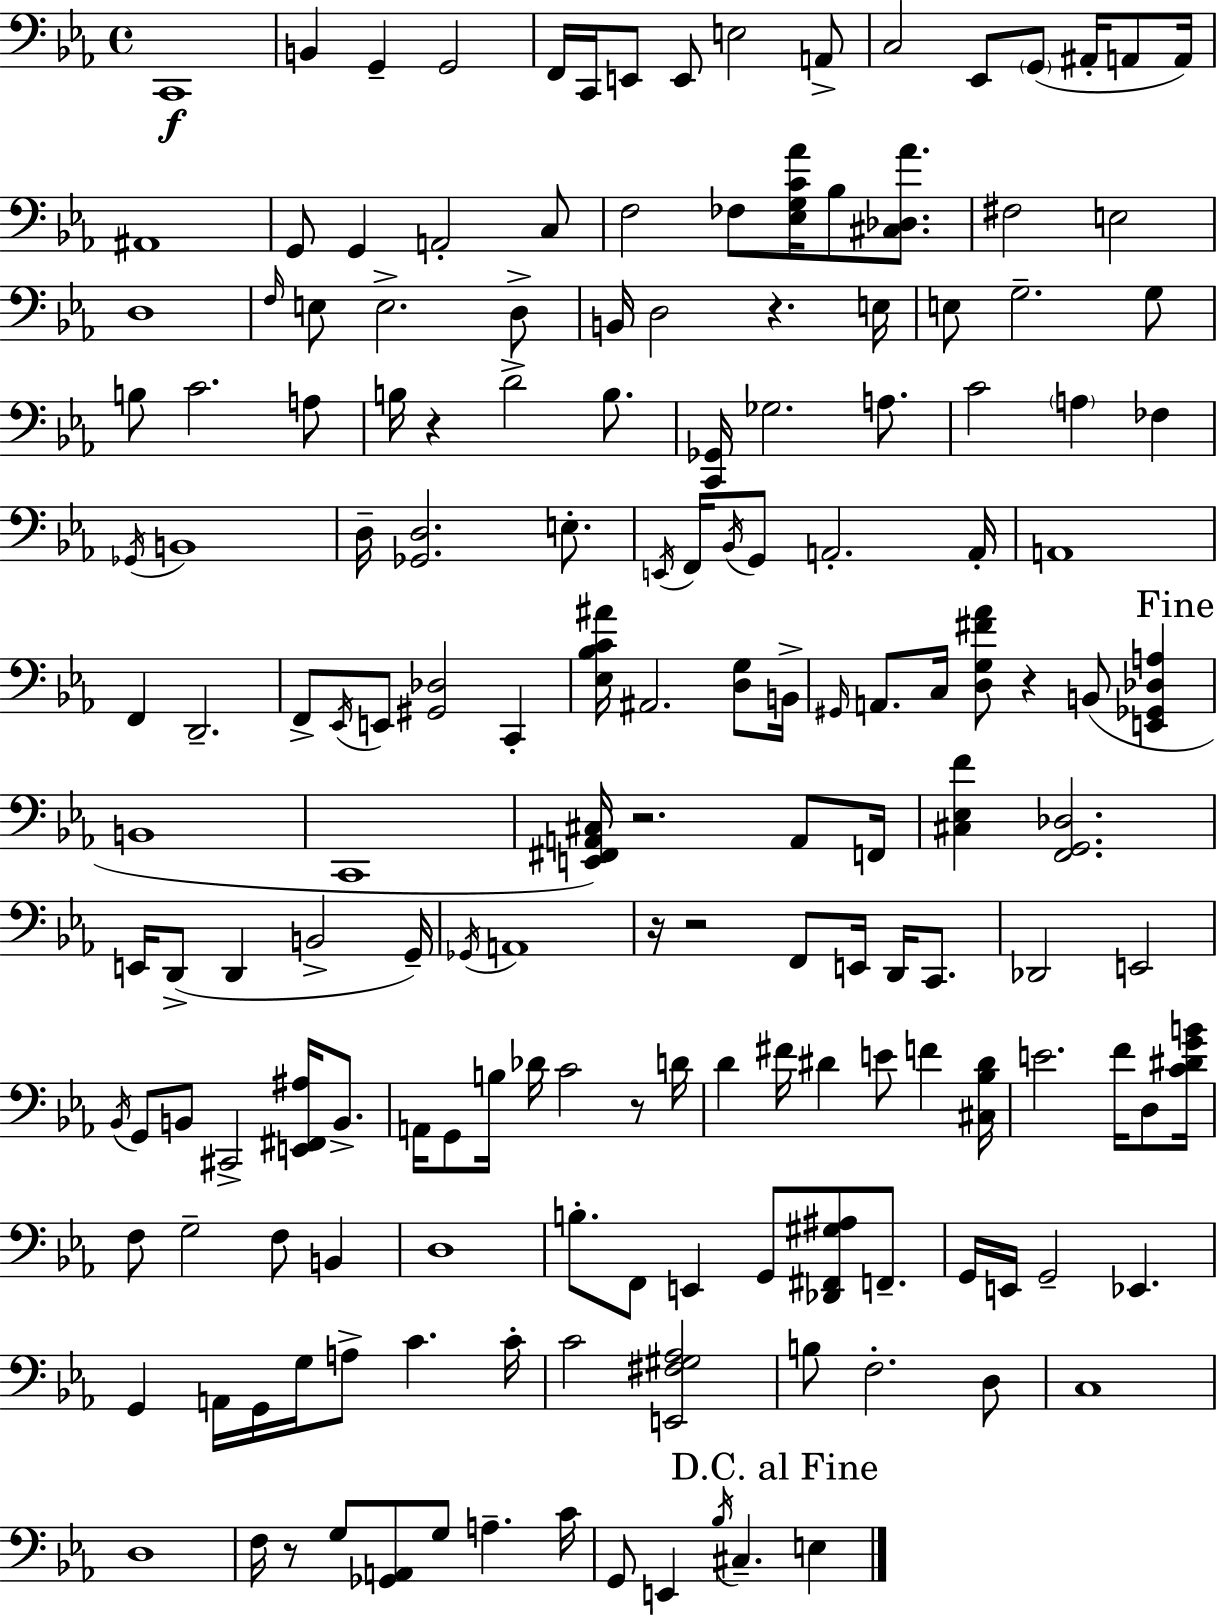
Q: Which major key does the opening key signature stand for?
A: Eb major